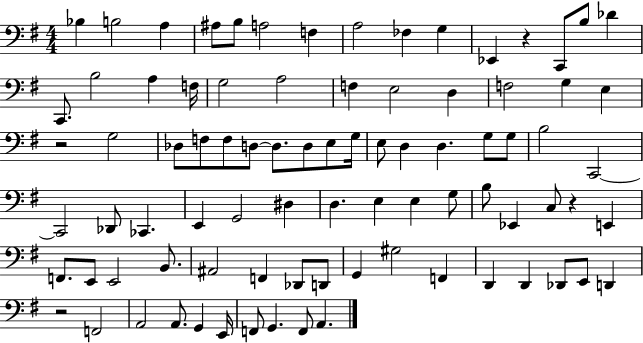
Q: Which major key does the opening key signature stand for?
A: G major